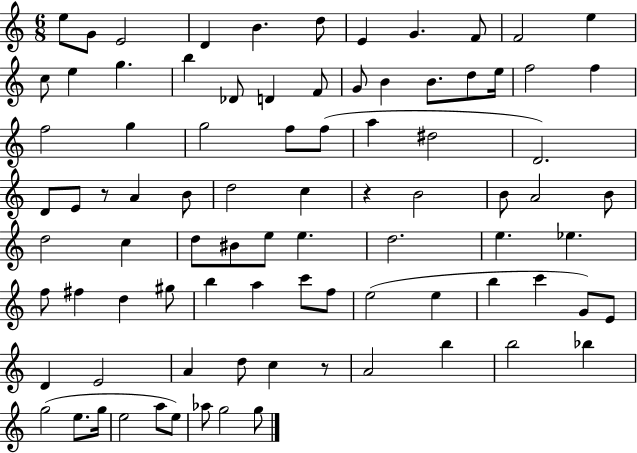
E5/e G4/e E4/h D4/q B4/q. D5/e E4/q G4/q. F4/e F4/h E5/q C5/e E5/q G5/q. B5/q Db4/e D4/q F4/e G4/e B4/q B4/e. D5/e E5/s F5/h F5/q F5/h G5/q G5/h F5/e F5/e A5/q D#5/h D4/h. D4/e E4/e R/e A4/q B4/e D5/h C5/q R/q B4/h B4/e A4/h B4/e D5/h C5/q D5/e B#4/e E5/e E5/q. D5/h. E5/q. Eb5/q. F5/e F#5/q D5/q G#5/e B5/q A5/q C6/e F5/e E5/h E5/q B5/q C6/q G4/e E4/e D4/q E4/h A4/q D5/e C5/q R/e A4/h B5/q B5/h Bb5/q G5/h E5/e. G5/s E5/h A5/e E5/e Ab5/e G5/h G5/e